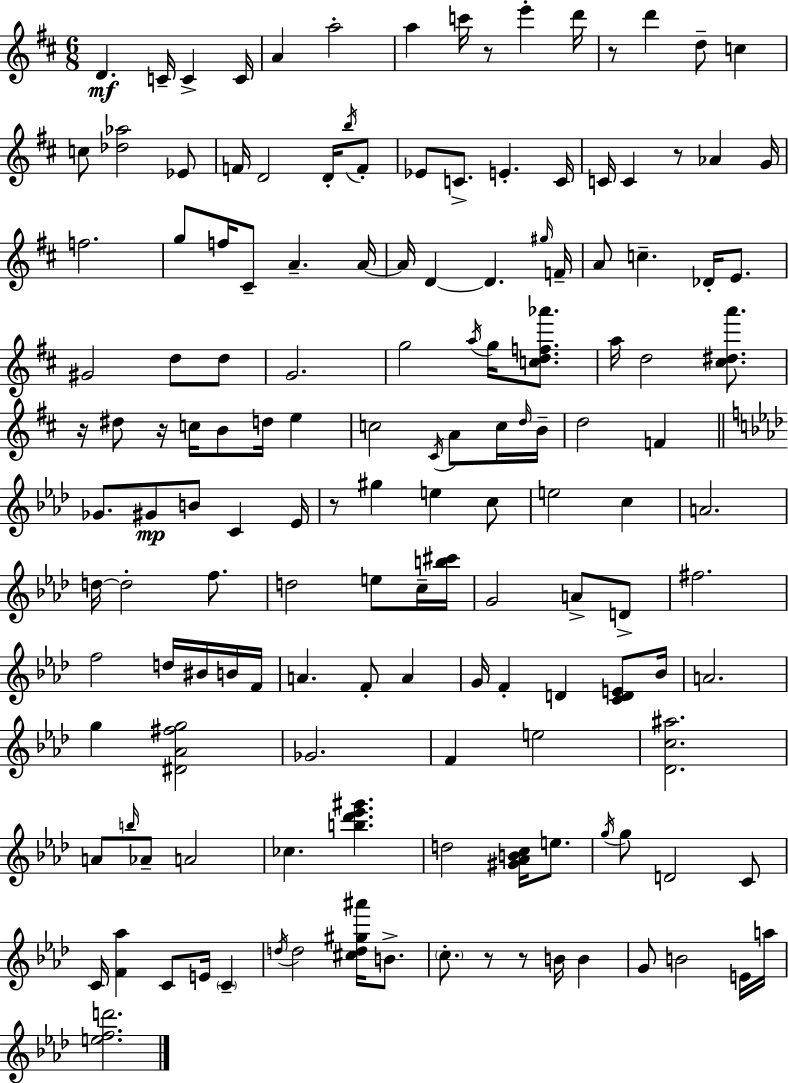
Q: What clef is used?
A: treble